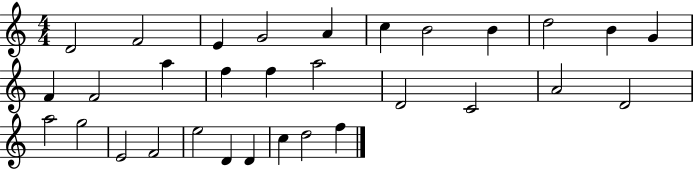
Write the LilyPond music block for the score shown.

{
  \clef treble
  \numericTimeSignature
  \time 4/4
  \key c \major
  d'2 f'2 | e'4 g'2 a'4 | c''4 b'2 b'4 | d''2 b'4 g'4 | \break f'4 f'2 a''4 | f''4 f''4 a''2 | d'2 c'2 | a'2 d'2 | \break a''2 g''2 | e'2 f'2 | e''2 d'4 d'4 | c''4 d''2 f''4 | \break \bar "|."
}